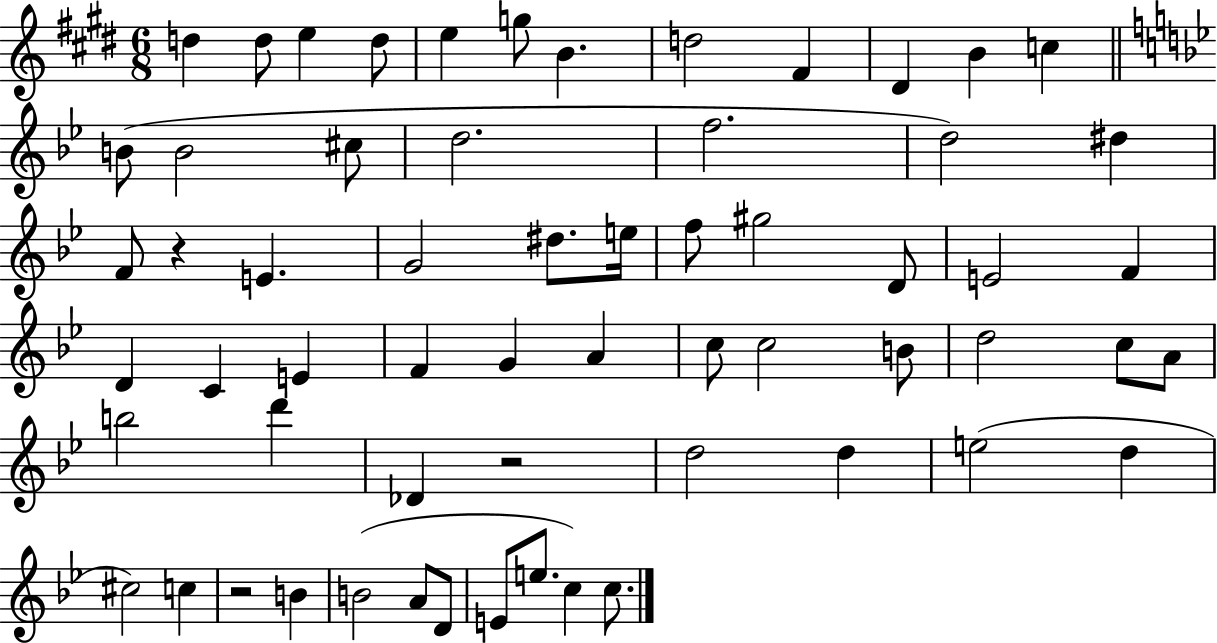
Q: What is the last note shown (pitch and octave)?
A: C5